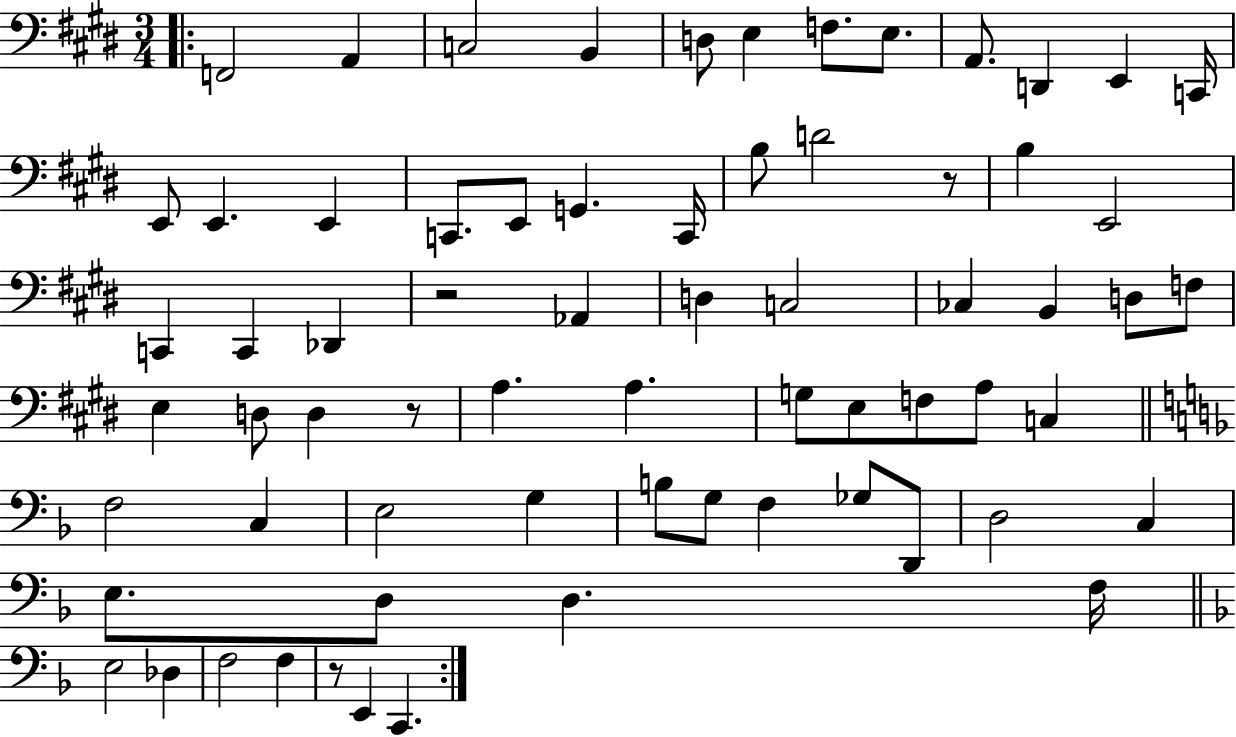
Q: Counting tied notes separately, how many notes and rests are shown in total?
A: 68